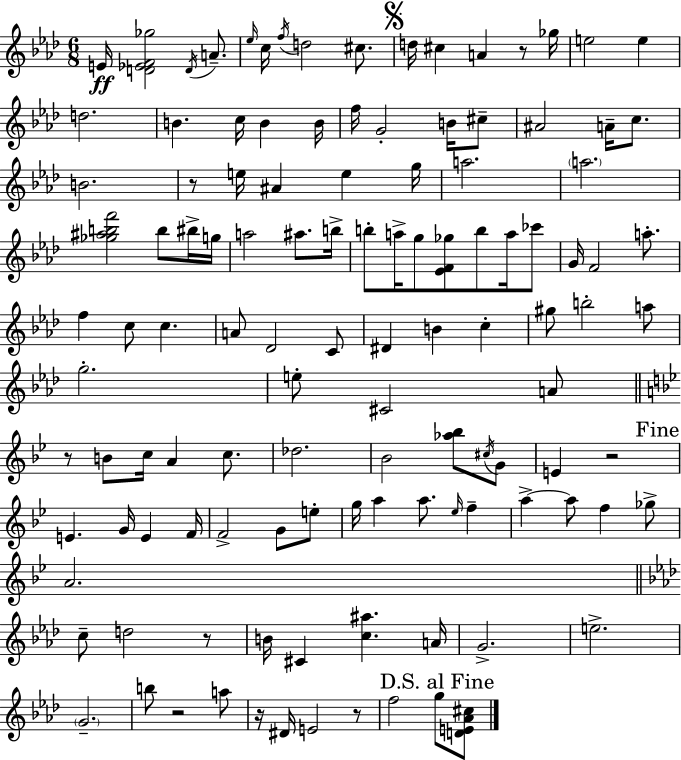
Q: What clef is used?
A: treble